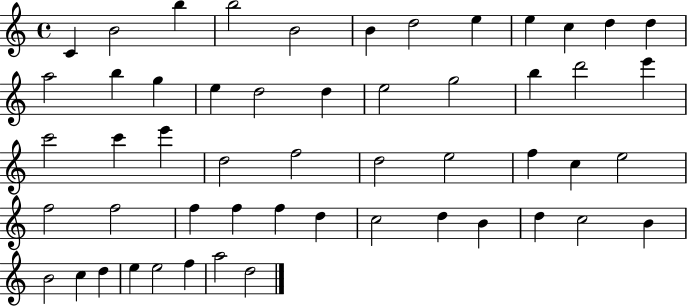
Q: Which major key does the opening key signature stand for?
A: C major